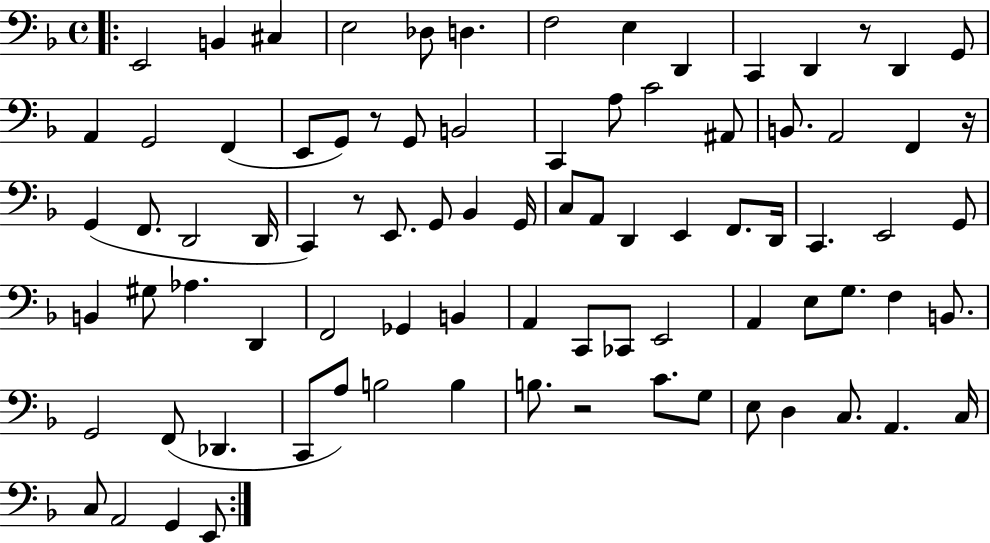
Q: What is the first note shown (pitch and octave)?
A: E2